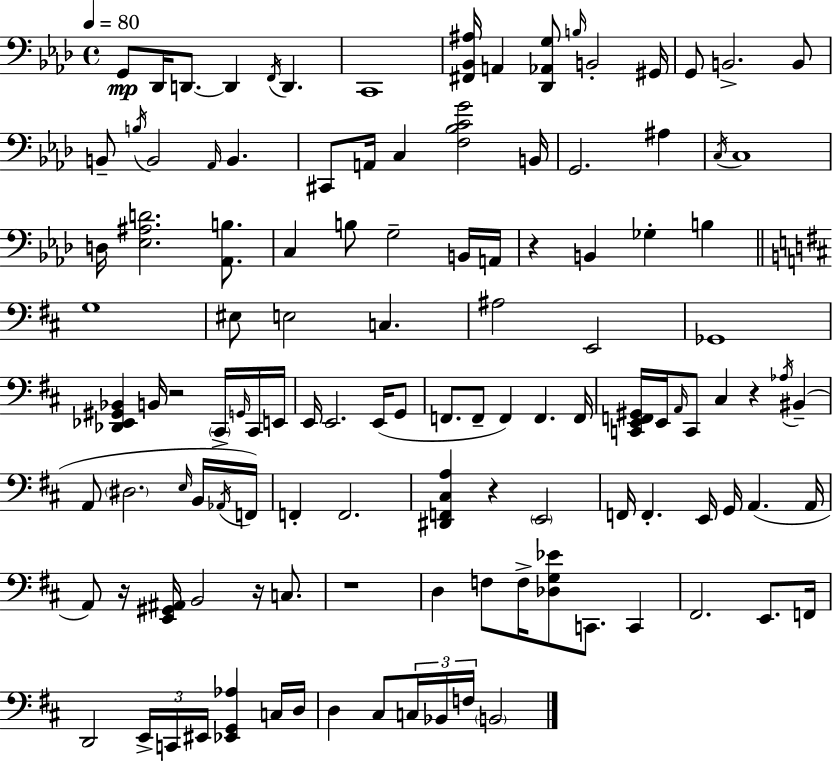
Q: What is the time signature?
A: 4/4